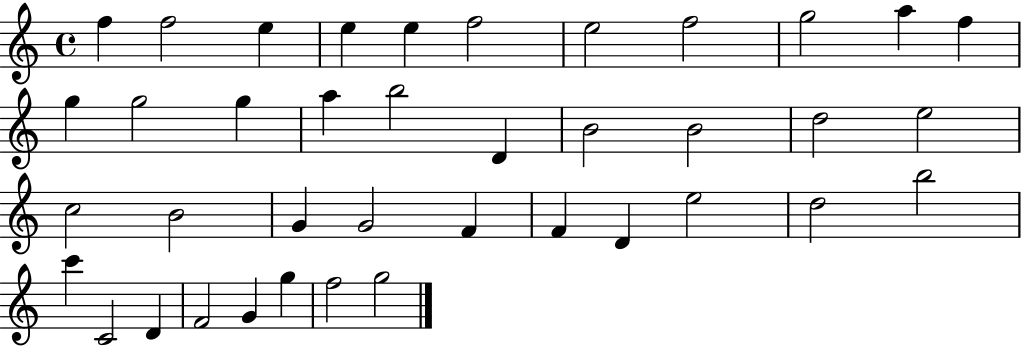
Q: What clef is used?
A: treble